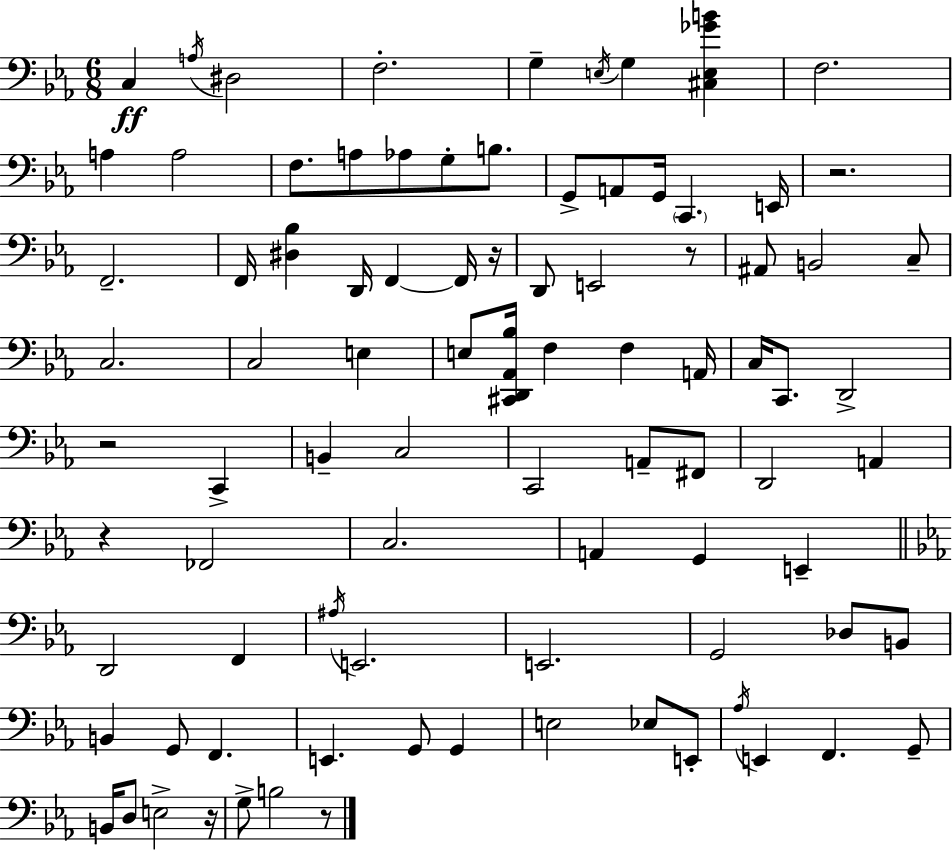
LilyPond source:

{
  \clef bass
  \numericTimeSignature
  \time 6/8
  \key ees \major
  c4\ff \acciaccatura { a16 } dis2 | f2.-. | g4-- \acciaccatura { e16 } g4 <cis e ges' b'>4 | f2. | \break a4 a2 | f8. a8 aes8 g8-. b8. | g,8-> a,8 g,16 \parenthesize c,4. e,16 | r2. | \break f,2.-- | f,16 <dis bes>4 d,16 f,4~ f,16 r16 | d,8 e,2 r8 | ais,8 b,2 c8-- | \break c2. | c2 e4 | e8 <cis, d, aes, bes>16 f4 f4 a,16 | c16 c,8. d,2-> | \break r2 c,4-> | b,4-- c2 | c,2 a,8-- fis,8 | d,2 a,4 | \break r4 fes,2 | c2. | a,4 g,4 e,4-- | \bar "||" \break \key ees \major d,2 f,4 | \acciaccatura { ais16 } e,2. | e,2. | g,2 des8 b,8 | \break b,4 g,8 f,4. | e,4. g,8 g,4 | e2 ees8 e,8-. | \acciaccatura { aes16 } e,4 f,4. g,8-- | \break b,16 d8 e2-> r16 | g8-> b2 r8 | \bar "|."
}